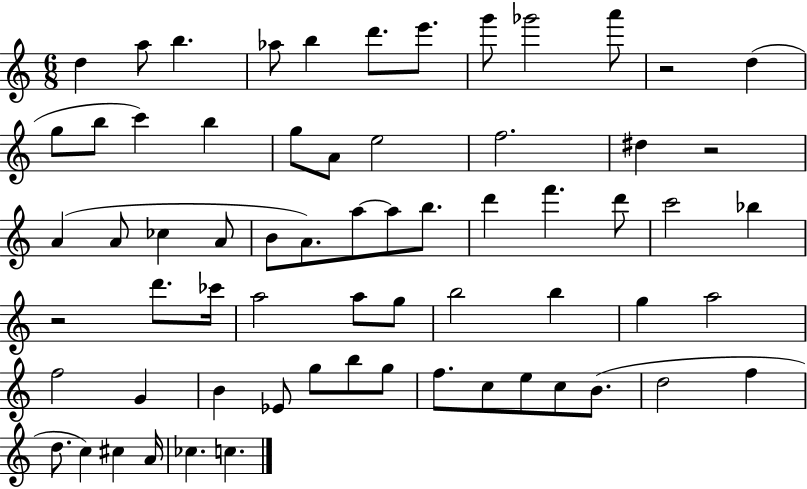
D5/q A5/e B5/q. Ab5/e B5/q D6/e. E6/e. G6/e Gb6/h A6/e R/h D5/q G5/e B5/e C6/q B5/q G5/e A4/e E5/h F5/h. D#5/q R/h A4/q A4/e Cb5/q A4/e B4/e A4/e. A5/e A5/e B5/e. D6/q F6/q. D6/e C6/h Bb5/q R/h D6/e. Cb6/s A5/h A5/e G5/e B5/h B5/q G5/q A5/h F5/h G4/q B4/q Eb4/e G5/e B5/e G5/e F5/e. C5/e E5/e C5/e B4/e. D5/h F5/q D5/e. C5/q C#5/q A4/s Cb5/q. C5/q.